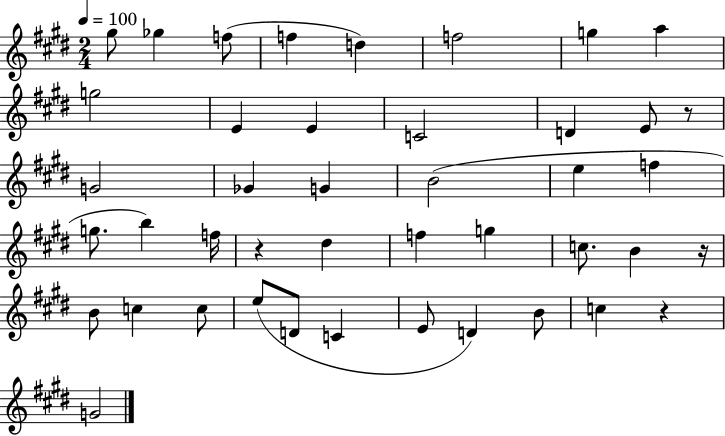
G#5/e Gb5/q F5/e F5/q D5/q F5/h G5/q A5/q G5/h E4/q E4/q C4/h D4/q E4/e R/e G4/h Gb4/q G4/q B4/h E5/q F5/q G5/e. B5/q F5/s R/q D#5/q F5/q G5/q C5/e. B4/q R/s B4/e C5/q C5/e E5/e D4/e C4/q E4/e D4/q B4/e C5/q R/q G4/h